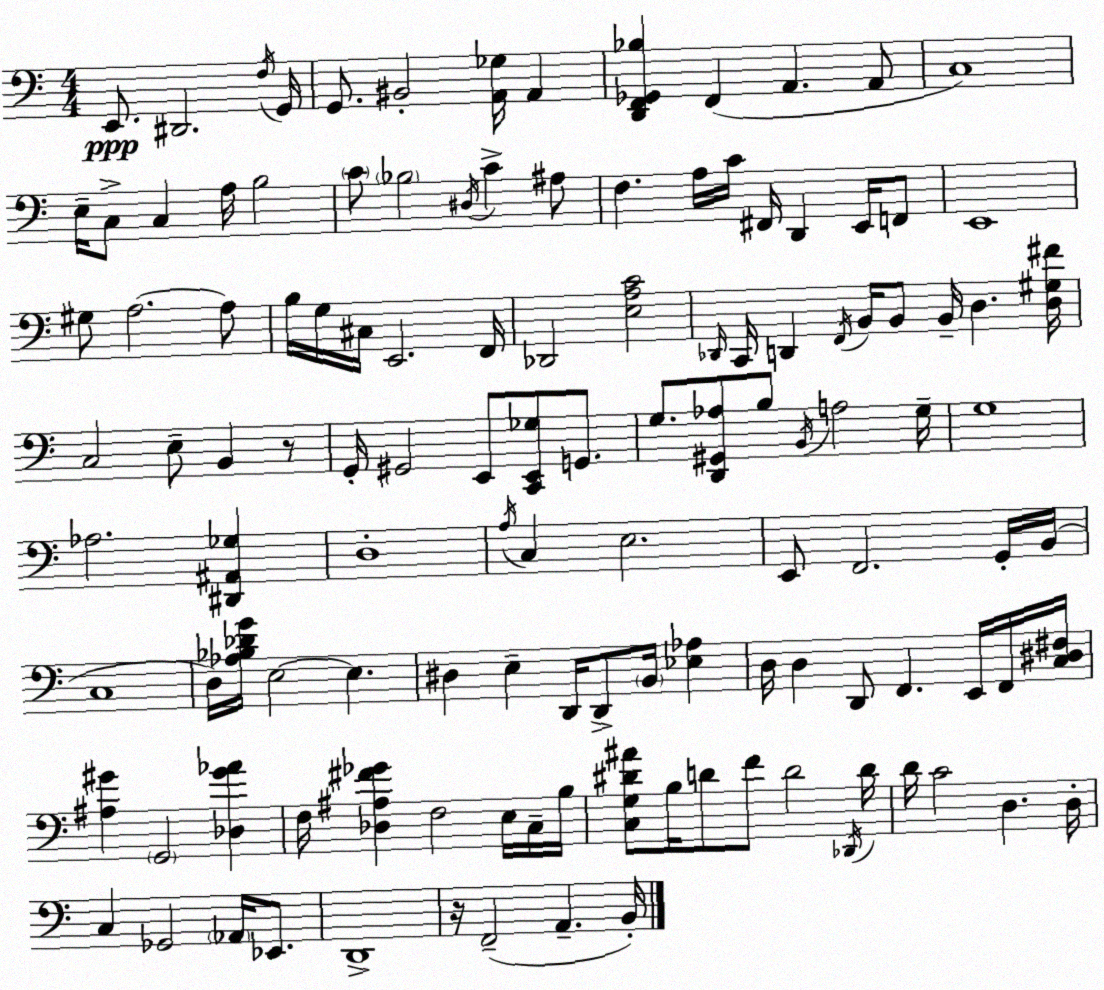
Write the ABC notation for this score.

X:1
T:
M:4/4
L:1/8
K:Am clef=bass
!ppp!E,,3/2 ^D,,6 {/F,/2} G,,/2 | G,,3/2 .^B,,4 [A,,_G,]/2 A,,2 | [D,,F,,_G,,_B,]2 (F,,2 A,,3 A,, | C,8) |
!tenuto!E,/2 !accent!C, C,2 A,/2 B,4 | C _B,4 {/^D,/2} !accent!C2 ^A, | F,3 A,/2 C/2 ^F,,/2 D,,2 E,,/2 =F,, | E,,8 |
^G, A,6- A, | B,/2 G,/2 ^C,/2 E,,6 F,,/2 | _D,,4 [E,A,C]4 | {_D,,/2} C,,/2 =D,,2 {/F,,/2} B,,/2 B,, !tenuto!B,,/2 =D,3 [=D,^G,^F]/2 |
C,4 !tenuto!E, B,,2 z | .G,,/2 ^G,,4 E,, [C,,E,,_G,] =G,,3/2 | G,3/2 [D,,^G,,_A,] B, {/B,,/2} =A,4 !tenuto!=G,/2 | G,8 |
_A,6 [^D,,^A,,_G,]2 | .D,8 | {/A,/2} C,2 E,6 | E,, F,,6 .G,,/2 (B,,/2 |
C,8 | D,/2) [_A,_B,_DG]/2 E,4- E,3 | ^D,2 !tenuto!E,2 =D,,/2 !accent!=D,, B,,/2 [_E,_A,]2 | D,/2 D,2 D,, F,,3 E,,/2 F,,/2 [C,^D,^F,]/2 |
[^A,^G]2 =G,,4 [_D,^G_A]2 | F,/2 [_D,^A,^F_G]2 =F,4 E,/2 !tenuto!C,/2 B,/2 | [C,G,^D^A] B,/2 =D F =D4 {/_D,,/2} =D/2 | D/2 C4 D,3 .D,/2 |
C,2 _G,,4 _A,,/2 _E,,3/2 | !accent!D,,8 | z/2 (!tenuto!F,,4 !tenuto!A,,3 .B,,/2) |]